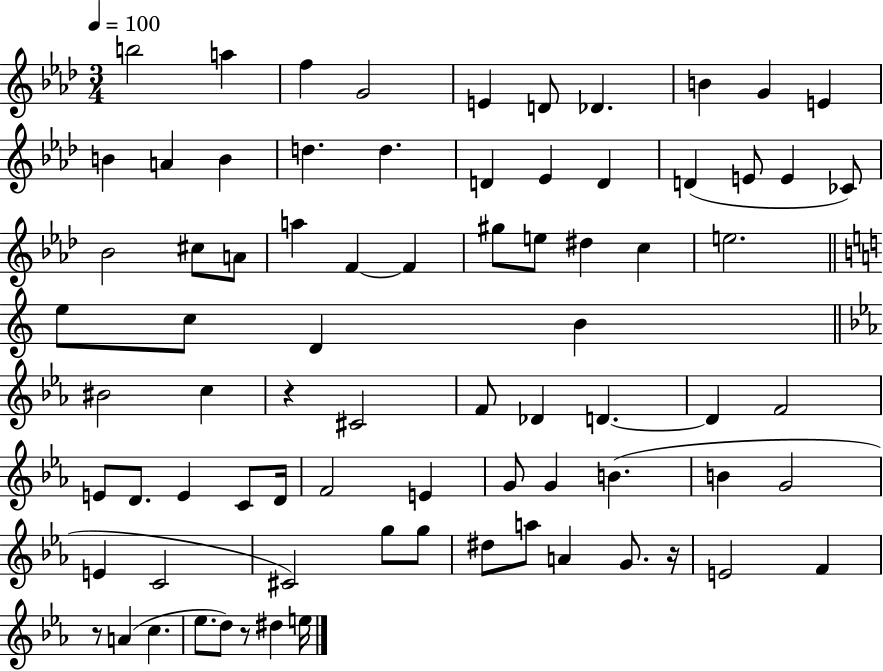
X:1
T:
M:3/4
L:1/8
Q:1/4=100
K:Ab
=b4 =a2 | f2 G4 | =E2 =D _D3 | =B2 G2 =E2 |
=B2 =A2 =B2 | =d3 =d3 | =D2 E2 =D2 | (=D2 =E =E2 _C) |
B4 ^c =A | =a2 F2- F2 | ^g =e ^d2 c2 | =e6 ||
K:C
e c D2 B2 ||
K:Cm
^B4 c2 | z2 ^C4 | F _D2 =D3- | D2 F4 |
=E D3/2 =E2 C D/2 | F4 =E2 | G G2 (=B3 | =B2 G4 |
=E2 C4 | ^C4) g g | ^d =a =A2 G3/2 z/2 | =E4 F2 |
z (=A2 c3 | e3/2 d) z ^d2 =e/2 |]